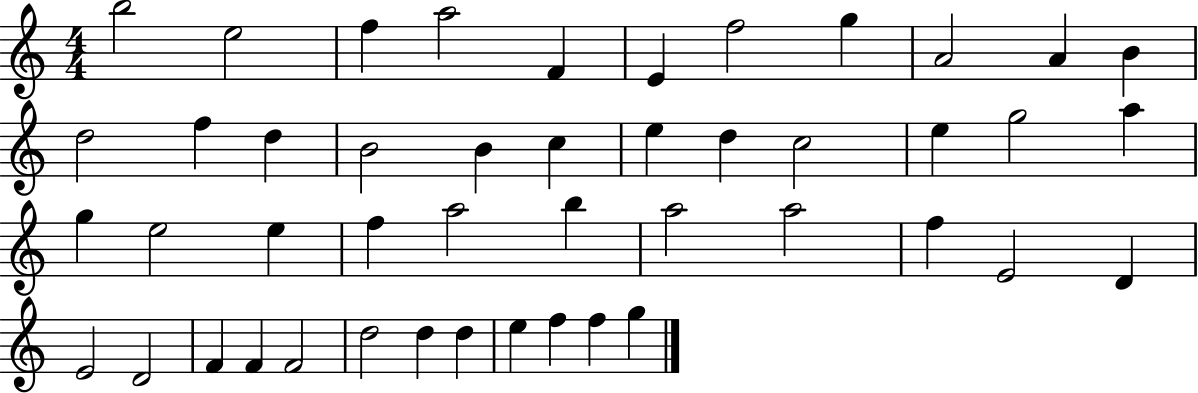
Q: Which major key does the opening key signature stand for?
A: C major